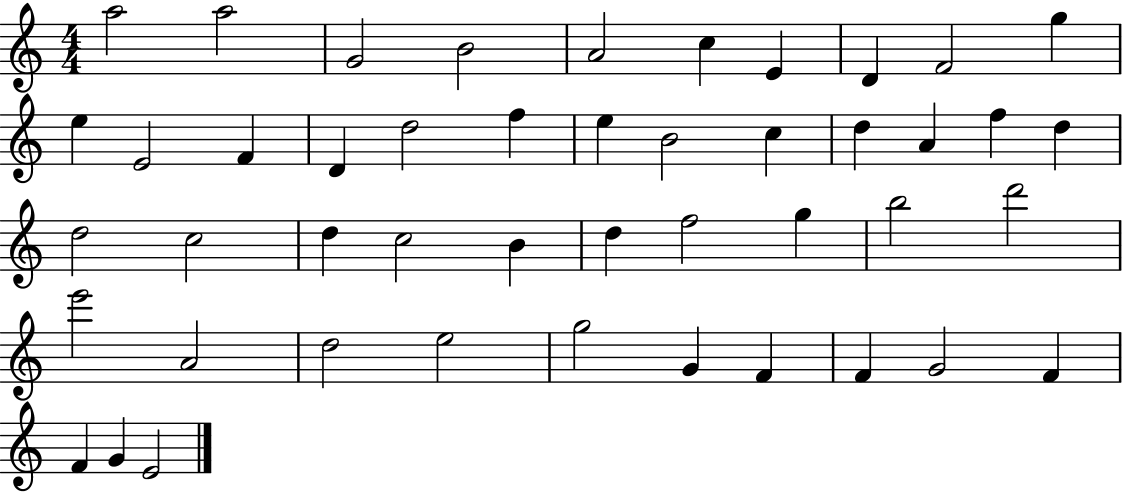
A5/h A5/h G4/h B4/h A4/h C5/q E4/q D4/q F4/h G5/q E5/q E4/h F4/q D4/q D5/h F5/q E5/q B4/h C5/q D5/q A4/q F5/q D5/q D5/h C5/h D5/q C5/h B4/q D5/q F5/h G5/q B5/h D6/h E6/h A4/h D5/h E5/h G5/h G4/q F4/q F4/q G4/h F4/q F4/q G4/q E4/h